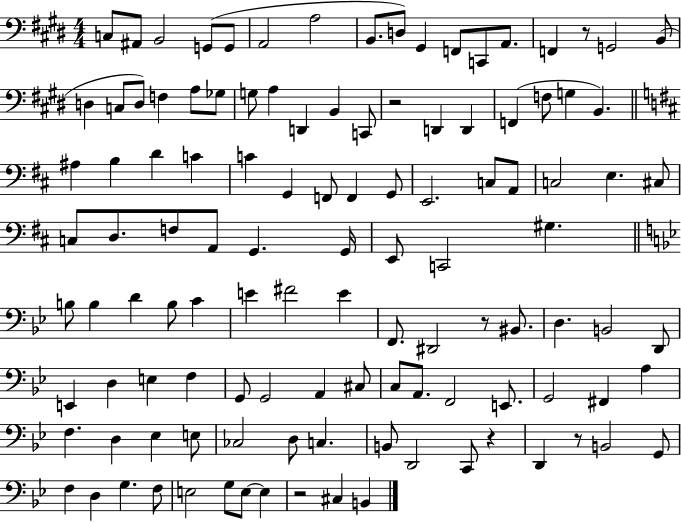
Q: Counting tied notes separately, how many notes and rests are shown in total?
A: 115